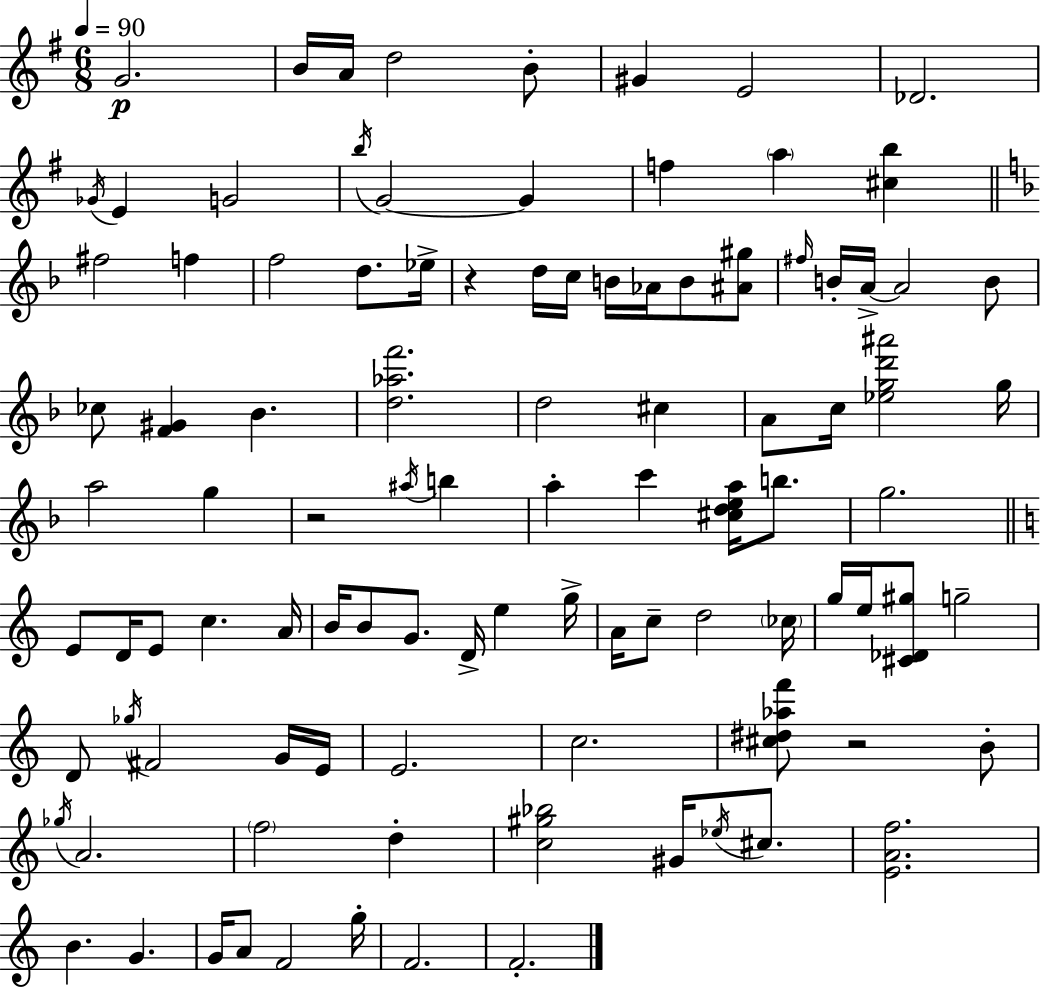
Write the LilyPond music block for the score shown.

{
  \clef treble
  \numericTimeSignature
  \time 6/8
  \key g \major
  \tempo 4 = 90
  g'2.\p | b'16 a'16 d''2 b'8-. | gis'4 e'2 | des'2. | \break \acciaccatura { ges'16 } e'4 g'2 | \acciaccatura { b''16 } g'2~ g'4 | f''4 \parenthesize a''4 <cis'' b''>4 | \bar "||" \break \key f \major fis''2 f''4 | f''2 d''8. ees''16-> | r4 d''16 c''16 b'16 aes'16 b'8 <ais' gis''>8 | \grace { fis''16 } b'16-. a'16->~ a'2 b'8 | \break ces''8 <f' gis'>4 bes'4. | <d'' aes'' f'''>2. | d''2 cis''4 | a'8 c''16 <ees'' g'' d''' ais'''>2 g''16 | \break a''2 g''4 | r2 \acciaccatura { ais''16 } b''4 | a''4-. c'''4 <cis'' d'' e'' a''>16 b''8. | g''2. | \break \bar "||" \break \key c \major e'8 d'16 e'8 c''4. a'16 | b'16 b'8 g'8. d'16-> e''4 g''16-> | a'16 c''8-- d''2 \parenthesize ces''16 | g''16 e''16 <cis' des' gis''>8 g''2-- | \break d'8 \acciaccatura { ges''16 } fis'2 g'16 e'16 | e'2. | c''2. | <cis'' dis'' aes'' f'''>8 r2 b'8-. | \break \acciaccatura { ges''16 } a'2. | \parenthesize f''2 d''4-. | <c'' gis'' bes''>2 gis'16 \acciaccatura { ees''16 } cis''8. | <e' a' f''>2. | \break b'4. g'4. | g'16 a'8 f'2 g''16-. | f'2. | f'2.-. | \break \bar "|."
}